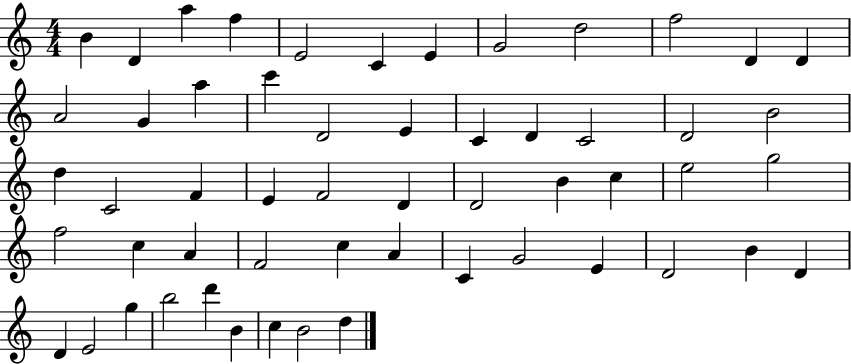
{
  \clef treble
  \numericTimeSignature
  \time 4/4
  \key c \major
  b'4 d'4 a''4 f''4 | e'2 c'4 e'4 | g'2 d''2 | f''2 d'4 d'4 | \break a'2 g'4 a''4 | c'''4 d'2 e'4 | c'4 d'4 c'2 | d'2 b'2 | \break d''4 c'2 f'4 | e'4 f'2 d'4 | d'2 b'4 c''4 | e''2 g''2 | \break f''2 c''4 a'4 | f'2 c''4 a'4 | c'4 g'2 e'4 | d'2 b'4 d'4 | \break d'4 e'2 g''4 | b''2 d'''4 b'4 | c''4 b'2 d''4 | \bar "|."
}